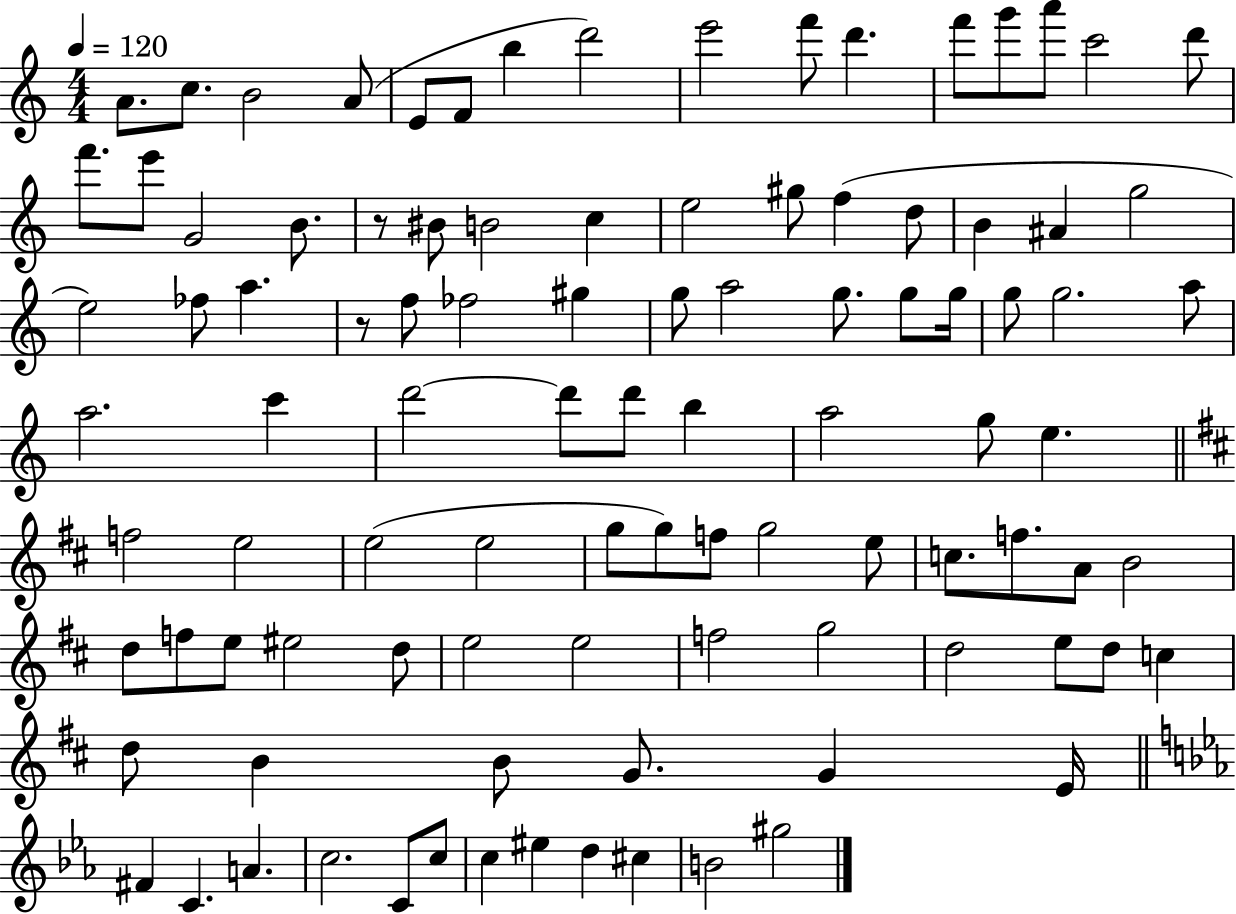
{
  \clef treble
  \numericTimeSignature
  \time 4/4
  \key c \major
  \tempo 4 = 120
  a'8. c''8. b'2 a'8( | e'8 f'8 b''4 d'''2) | e'''2 f'''8 d'''4. | f'''8 g'''8 a'''8 c'''2 d'''8 | \break f'''8. e'''8 g'2 b'8. | r8 bis'8 b'2 c''4 | e''2 gis''8 f''4( d''8 | b'4 ais'4 g''2 | \break e''2) fes''8 a''4. | r8 f''8 fes''2 gis''4 | g''8 a''2 g''8. g''8 g''16 | g''8 g''2. a''8 | \break a''2. c'''4 | d'''2~ d'''8 d'''8 b''4 | a''2 g''8 e''4. | \bar "||" \break \key d \major f''2 e''2 | e''2( e''2 | g''8 g''8) f''8 g''2 e''8 | c''8. f''8. a'8 b'2 | \break d''8 f''8 e''8 eis''2 d''8 | e''2 e''2 | f''2 g''2 | d''2 e''8 d''8 c''4 | \break d''8 b'4 b'8 g'8. g'4 e'16 | \bar "||" \break \key ees \major fis'4 c'4. a'4. | c''2. c'8 c''8 | c''4 eis''4 d''4 cis''4 | b'2 gis''2 | \break \bar "|."
}